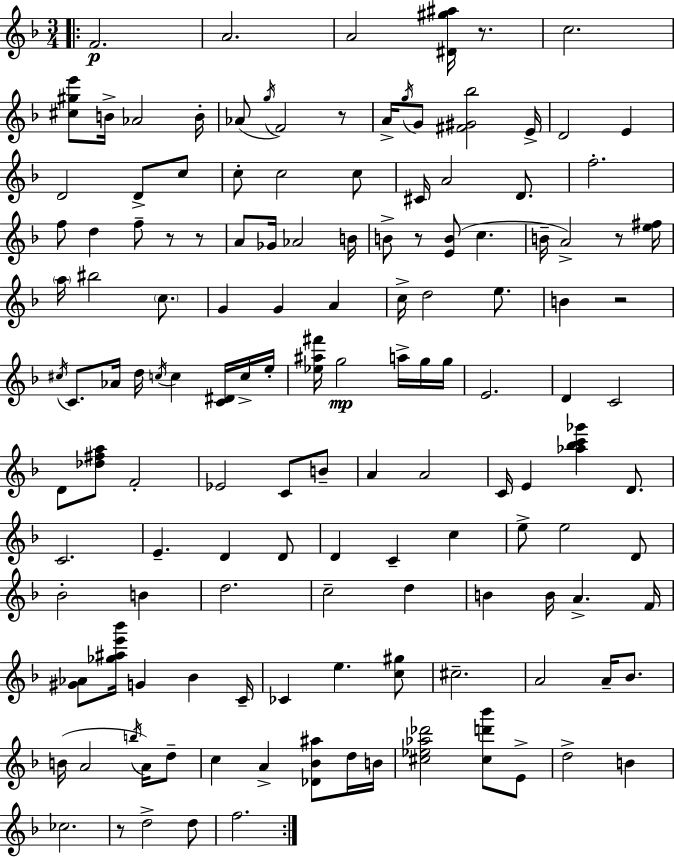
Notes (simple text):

F4/h. A4/h. A4/h [D#4,G#5,A#5]/s R/e. C5/h. [C#5,G#5,E6]/e B4/s Ab4/h B4/s Ab4/e {G5/s} F4/h R/e A4/s {G5/s} G4/e [F#4,G#4,Bb5]/h E4/s D4/h E4/q D4/h D4/e C5/e C5/e C5/h C5/e C#4/s A4/h D4/e. F5/h. F5/e D5/q F5/e R/e R/e A4/e Gb4/s Ab4/h B4/s B4/e R/e [E4,B4]/e C5/q. B4/s A4/h R/e [E5,F#5]/s A5/s B#5/h C5/e. G4/q G4/q A4/q C5/s D5/h E5/e. B4/q R/h {C#5/s} C4/e. Ab4/s D5/s {C5/s} C5/q [C4,D#4]/s C5/s E5/s [Eb5,A#5,F#6]/s G5/h A5/s G5/s G5/s E4/h. D4/q C4/h D4/e [Db5,F#5,A5]/e F4/h Eb4/h C4/e B4/e A4/q A4/h C4/s E4/q [Ab5,Bb5,C6,Gb6]/q D4/e. C4/h. E4/q. D4/q D4/e D4/q C4/q C5/q E5/e E5/h D4/e Bb4/h B4/q D5/h. C5/h D5/q B4/q B4/s A4/q. F4/s [G#4,Ab4]/e [Gb5,A#5,E6,Bb6]/s G4/q Bb4/q C4/s Cb4/q E5/q. [C5,G#5]/e C#5/h. A4/h A4/s Bb4/e. B4/s A4/h {B5/s} A4/s D5/e C5/q A4/q [Db4,Bb4,A#5]/e D5/s B4/s [C#5,Eb5,Ab5,Db6]/h [C#5,D6,Bb6]/e E4/e D5/h B4/q Cb5/h. R/e D5/h D5/e F5/h.